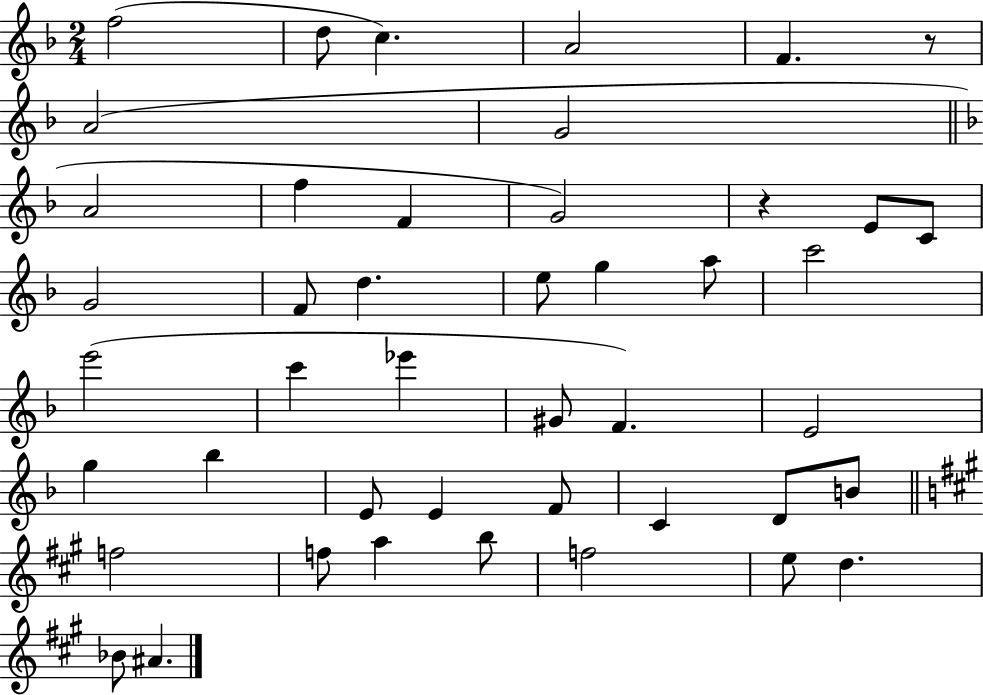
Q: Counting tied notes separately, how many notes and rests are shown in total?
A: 45